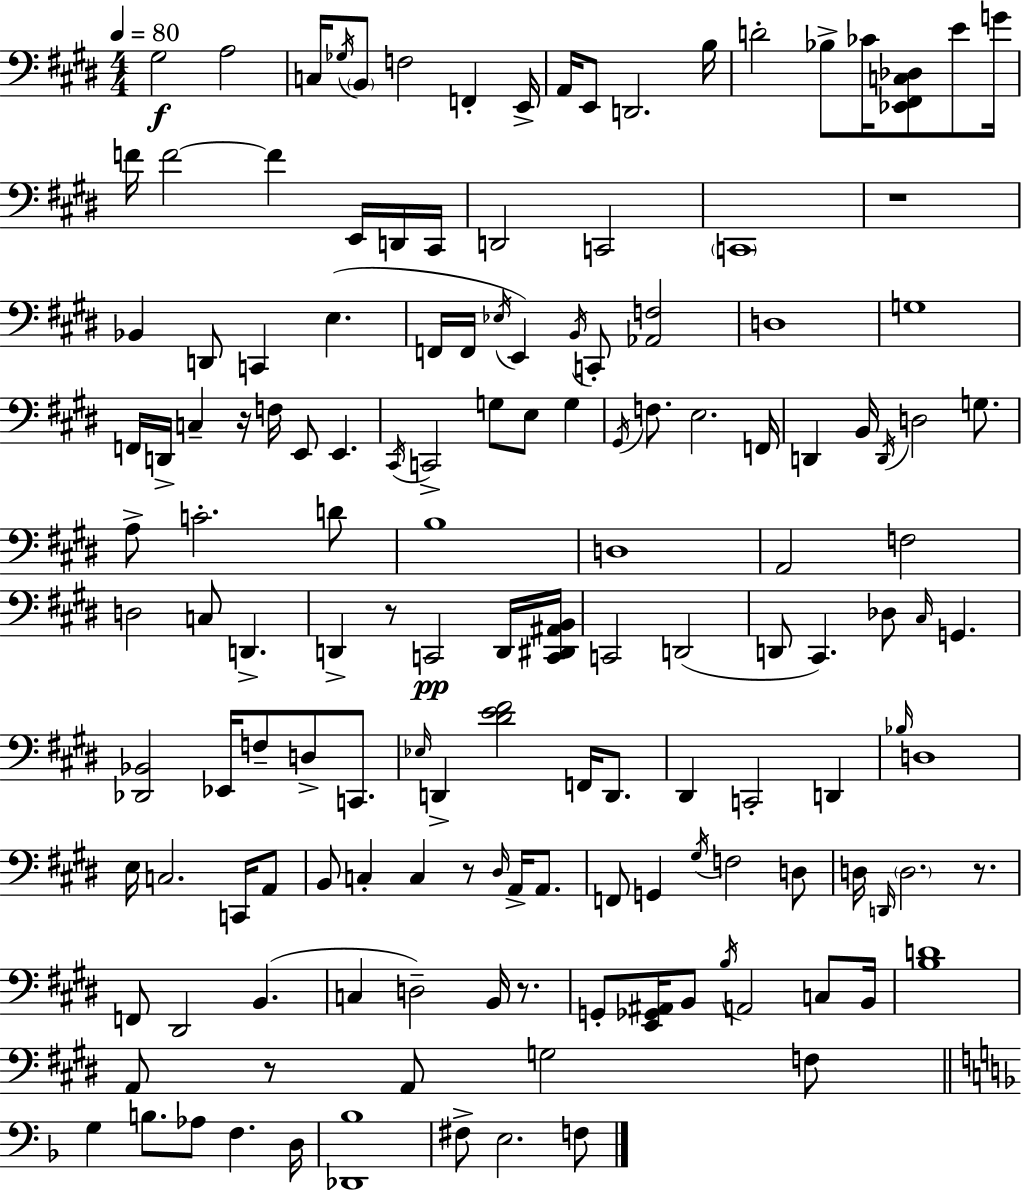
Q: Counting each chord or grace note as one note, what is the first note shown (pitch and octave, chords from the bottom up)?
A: G#3